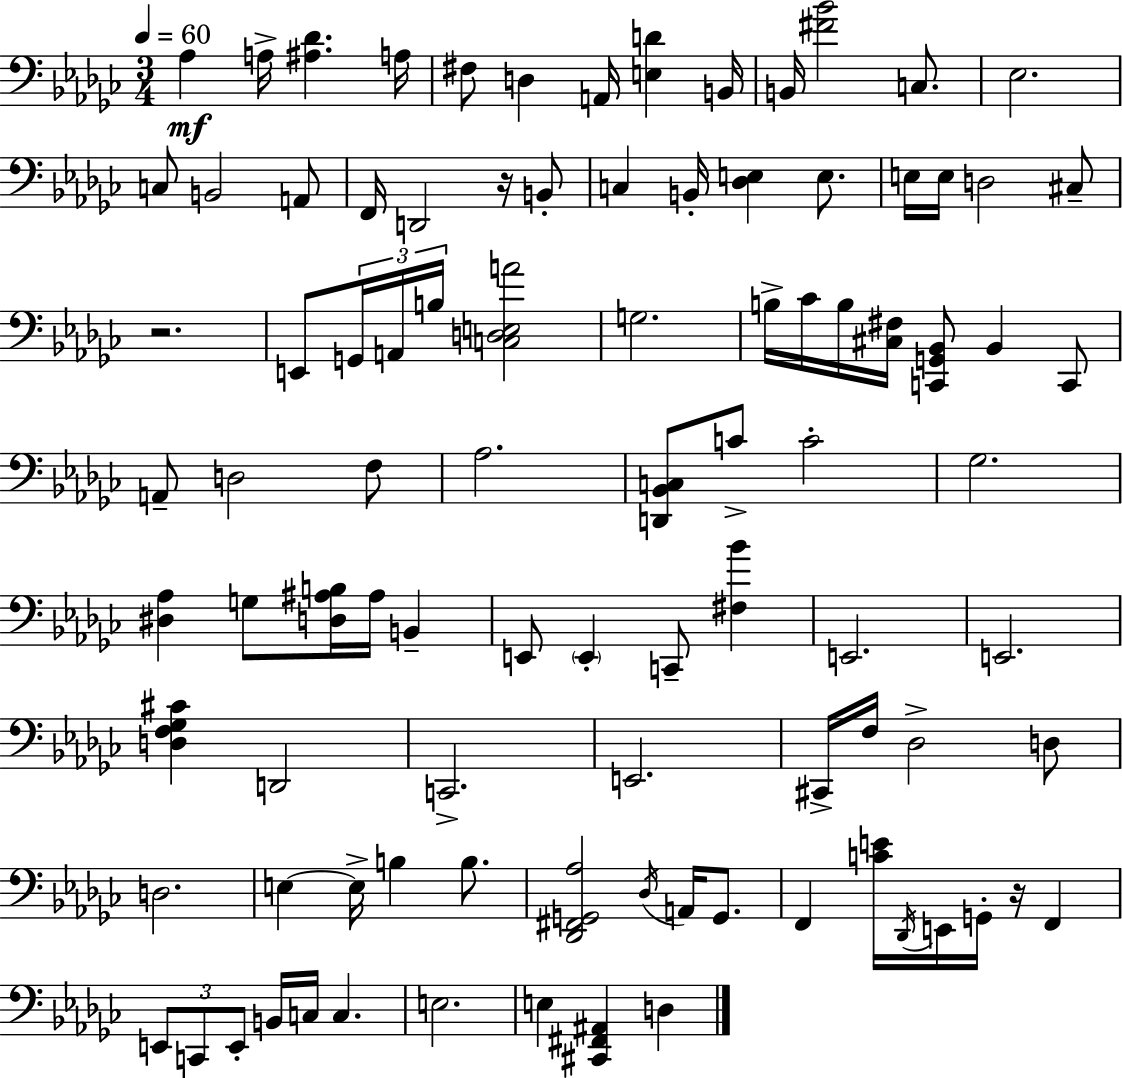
{
  \clef bass
  \numericTimeSignature
  \time 3/4
  \key ees \minor
  \tempo 4 = 60
  aes4\mf a16-> <ais des'>4. a16 | fis8 d4 a,16 <e d'>4 b,16 | b,16 <fis' bes'>2 c8. | ees2. | \break c8 b,2 a,8 | f,16 d,2 r16 b,8-. | c4 b,16-. <des e>4 e8. | e16 e16 d2 cis8-- | \break r2. | e,8 \tuplet 3/2 { g,16 a,16 b16 } <c d e a'>2 | g2. | b16-> ces'16 b16 <cis fis>16 <c, g, bes,>8 bes,4 c,8 | \break a,8-- d2 f8 | aes2. | <d, bes, c>8 c'8-> c'2-. | ges2. | \break <dis aes>4 g8 <d ais b>16 ais16 b,4-- | e,8 \parenthesize e,4-. c,8-- <fis bes'>4 | e,2. | e,2. | \break <d f ges cis'>4 d,2 | c,2.-> | e,2. | cis,16-> f16 des2-> d8 | \break d2. | e4~ e16-> b4 b8. | <des, fis, g, aes>2 \acciaccatura { des16 } a,16 g,8. | f,4 <c' e'>16 \acciaccatura { des,16 } e,16 g,16-. r16 f,4 | \break \tuplet 3/2 { e,8 c,8 e,8-. } b,16 c16 c4. | e2. | e4 <cis, fis, ais,>4 d4 | \bar "|."
}